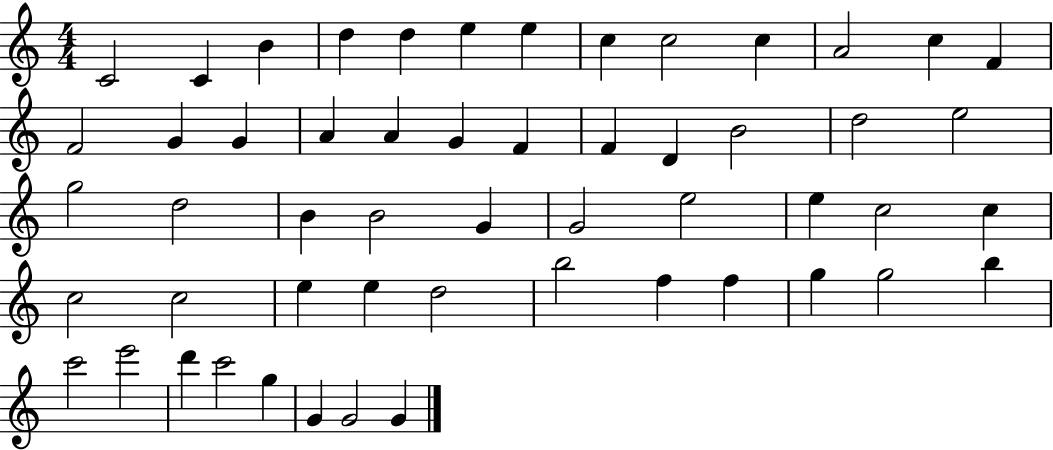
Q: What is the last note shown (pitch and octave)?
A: G4